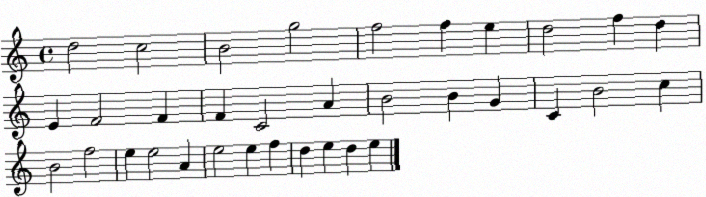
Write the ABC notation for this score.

X:1
T:
M:C
L:1/8
K:C
d4 c4 | B4 g4 | f4 f2 e2 | d4 f2 d2 |
E2 F4 F2 | F2 C4 A2 | B4 B2 G2 | C2 B4 c2 |
B4 f4 | e2 e4 A2 | e4 e2 f2 | d2 e2 d2 e2 |]